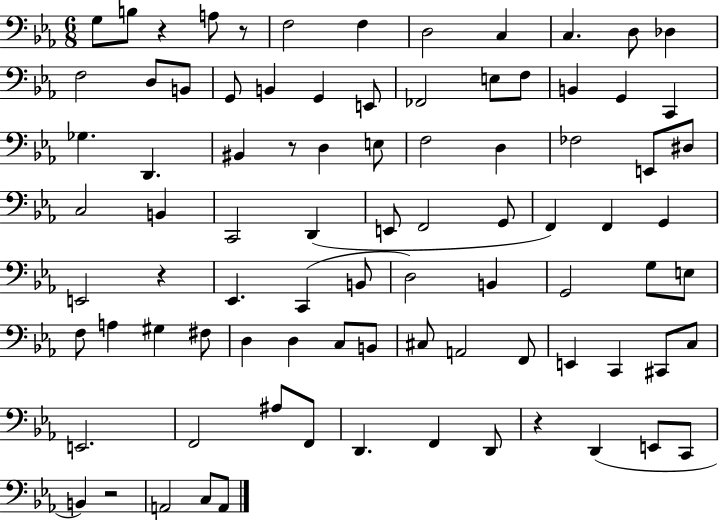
G3/e B3/e R/q A3/e R/e F3/h F3/q D3/h C3/q C3/q. D3/e Db3/q F3/h D3/e B2/e G2/e B2/q G2/q E2/e Fb2/h E3/e F3/e B2/q G2/q C2/q Gb3/q. D2/q. B#2/q R/e D3/q E3/e F3/h D3/q Fb3/h E2/e D#3/e C3/h B2/q C2/h D2/q E2/e F2/h G2/e F2/q F2/q G2/q E2/h R/q Eb2/q. C2/q B2/e D3/h B2/q G2/h G3/e E3/e F3/e A3/q G#3/q F#3/e D3/q D3/q C3/e B2/e C#3/e A2/h F2/e E2/q C2/q C#2/e C3/e E2/h. F2/h A#3/e F2/e D2/q. F2/q D2/e R/q D2/q E2/e C2/e B2/q R/h A2/h C3/e A2/e